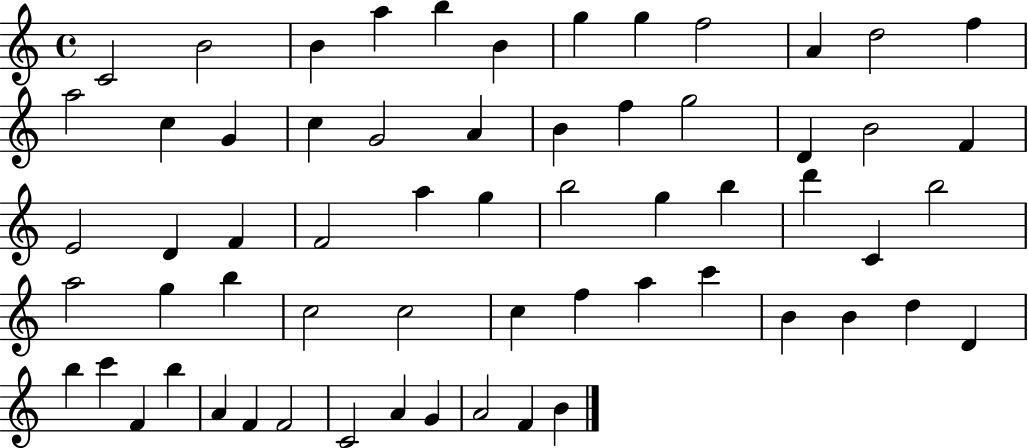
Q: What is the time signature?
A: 4/4